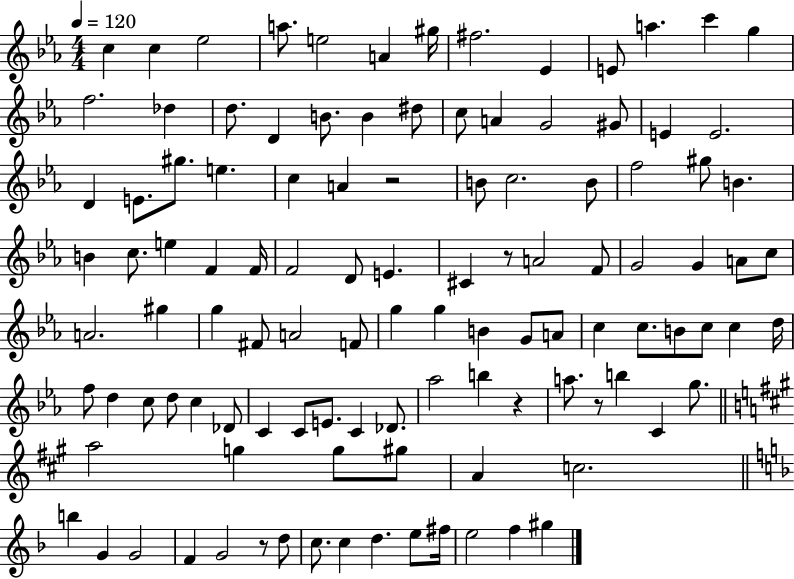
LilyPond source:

{
  \clef treble
  \numericTimeSignature
  \time 4/4
  \key ees \major
  \tempo 4 = 120
  c''4 c''4 ees''2 | a''8. e''2 a'4 gis''16 | fis''2. ees'4 | e'8 a''4. c'''4 g''4 | \break f''2. des''4 | d''8. d'4 b'8. b'4 dis''8 | c''8 a'4 g'2 gis'8 | e'4 e'2. | \break d'4 e'8. gis''8. e''4. | c''4 a'4 r2 | b'8 c''2. b'8 | f''2 gis''8 b'4. | \break b'4 c''8. e''4 f'4 f'16 | f'2 d'8 e'4. | cis'4 r8 a'2 f'8 | g'2 g'4 a'8 c''8 | \break a'2. gis''4 | g''4 fis'8 a'2 f'8 | g''4 g''4 b'4 g'8 a'8 | c''4 c''8. b'8 c''8 c''4 d''16 | \break f''8 d''4 c''8 d''8 c''4 des'8 | c'4 c'8 e'8. c'4 des'8. | aes''2 b''4 r4 | a''8. r8 b''4 c'4 g''8. | \break \bar "||" \break \key a \major a''2 g''4 g''8 gis''8 | a'4 c''2. | \bar "||" \break \key d \minor b''4 g'4 g'2 | f'4 g'2 r8 d''8 | c''8. c''4 d''4. e''8 fis''16 | e''2 f''4 gis''4 | \break \bar "|."
}